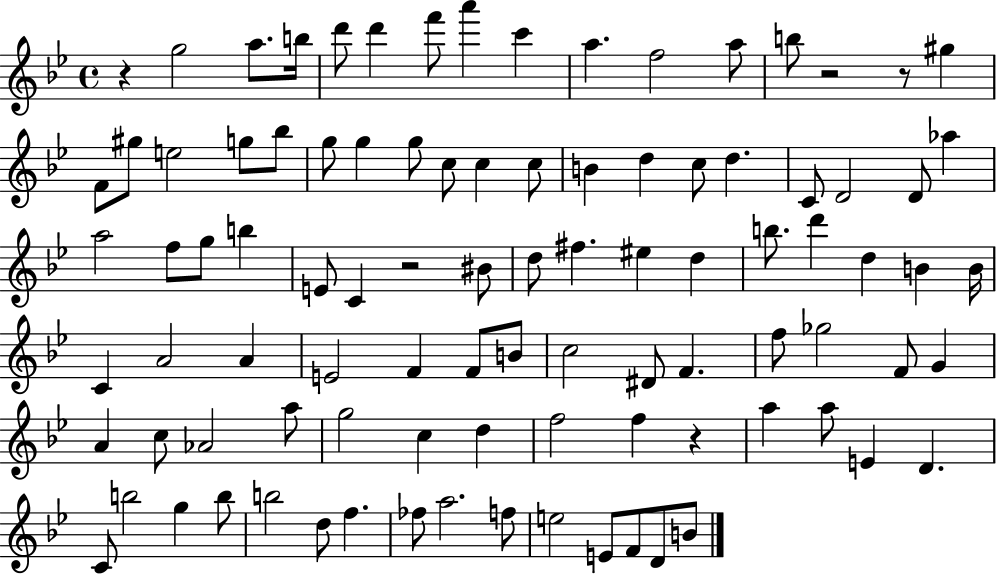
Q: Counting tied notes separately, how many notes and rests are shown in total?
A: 95